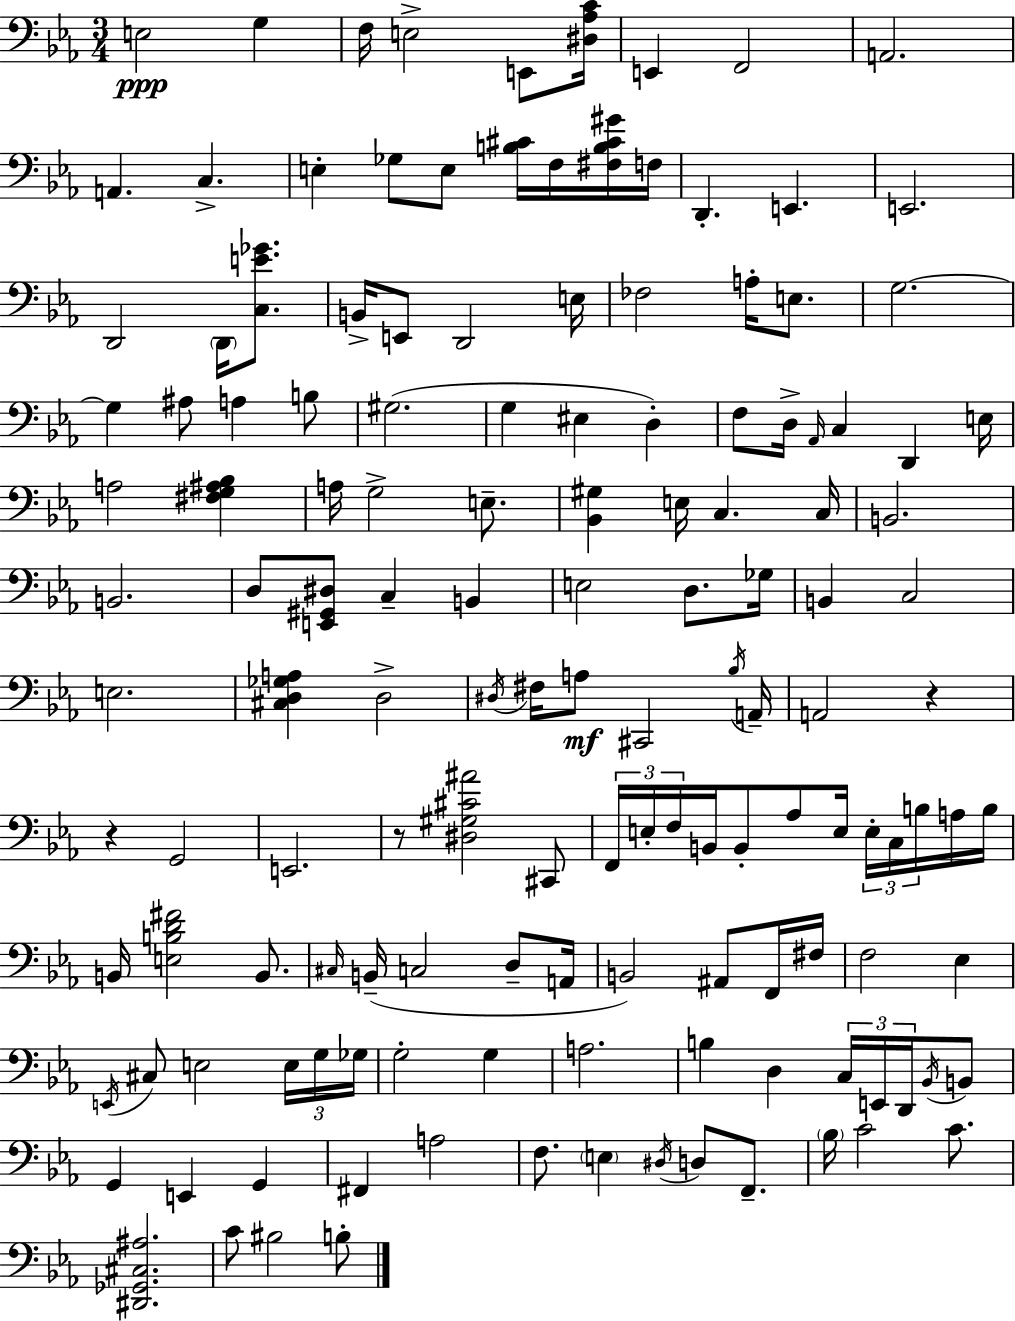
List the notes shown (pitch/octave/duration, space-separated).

E3/h G3/q F3/s E3/h E2/e [D#3,Ab3,C4]/s E2/q F2/h A2/h. A2/q. C3/q. E3/q Gb3/e E3/e [B3,C#4]/s F3/s [F#3,B3,C#4,G#4]/s F3/s D2/q. E2/q. E2/h. D2/h D2/s [C3,E4,Gb4]/e. B2/s E2/e D2/h E3/s Fb3/h A3/s E3/e. G3/h. G3/q A#3/e A3/q B3/e G#3/h. G3/q E#3/q D3/q F3/e D3/s {Ab2/s} C3/q D2/q E3/s A3/h [F#3,G3,A#3,Bb3]/q A3/s G3/h E3/e. [Bb2,G#3]/q E3/s C3/q. C3/s B2/h. B2/h. D3/e [E2,G#2,D#3]/e C3/q B2/q E3/h D3/e. Gb3/s B2/q C3/h E3/h. [C#3,D3,Gb3,A3]/q D3/h {D#3/s} F#3/s A3/e C#2/h {Bb3/s} A2/s A2/h R/q R/q G2/h E2/h. R/e [D#3,G#3,C#4,A#4]/h C#2/e 3(F2/s E3/s F3/s) B2/s B2/e Ab3/e E3/s 3(E3/s C3/s B3/s) A3/s B3/s B2/s [E3,B3,D4,F#4]/h B2/e. {C#3/s} B2/s C3/h D3/e A2/s B2/h A#2/e F2/s F#3/s F3/h Eb3/q {E2/s} C#3/e E3/h 3(E3/s G3/s Gb3/s) G3/h G3/q A3/h. B3/q D3/q 3(C3/s E2/s D2/s) {Bb2/s} B2/e G2/q E2/q G2/q F#2/q A3/h F3/e. E3/q {D#3/s} D3/e F2/e. Bb3/s C4/h C4/e. [D#2,Gb2,C#3,A#3]/h. C4/e B#3/h B3/e